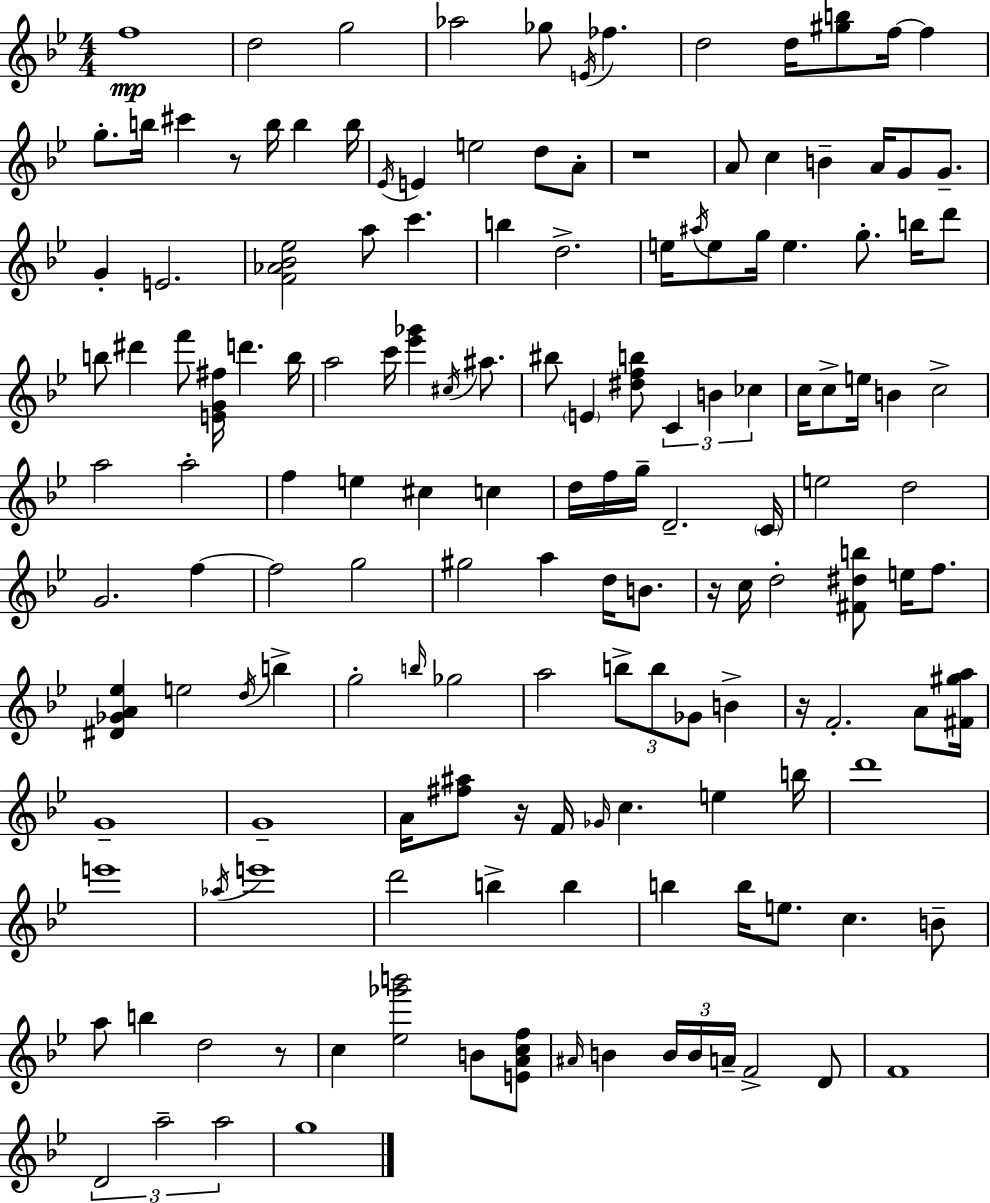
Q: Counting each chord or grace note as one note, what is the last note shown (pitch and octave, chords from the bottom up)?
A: G5